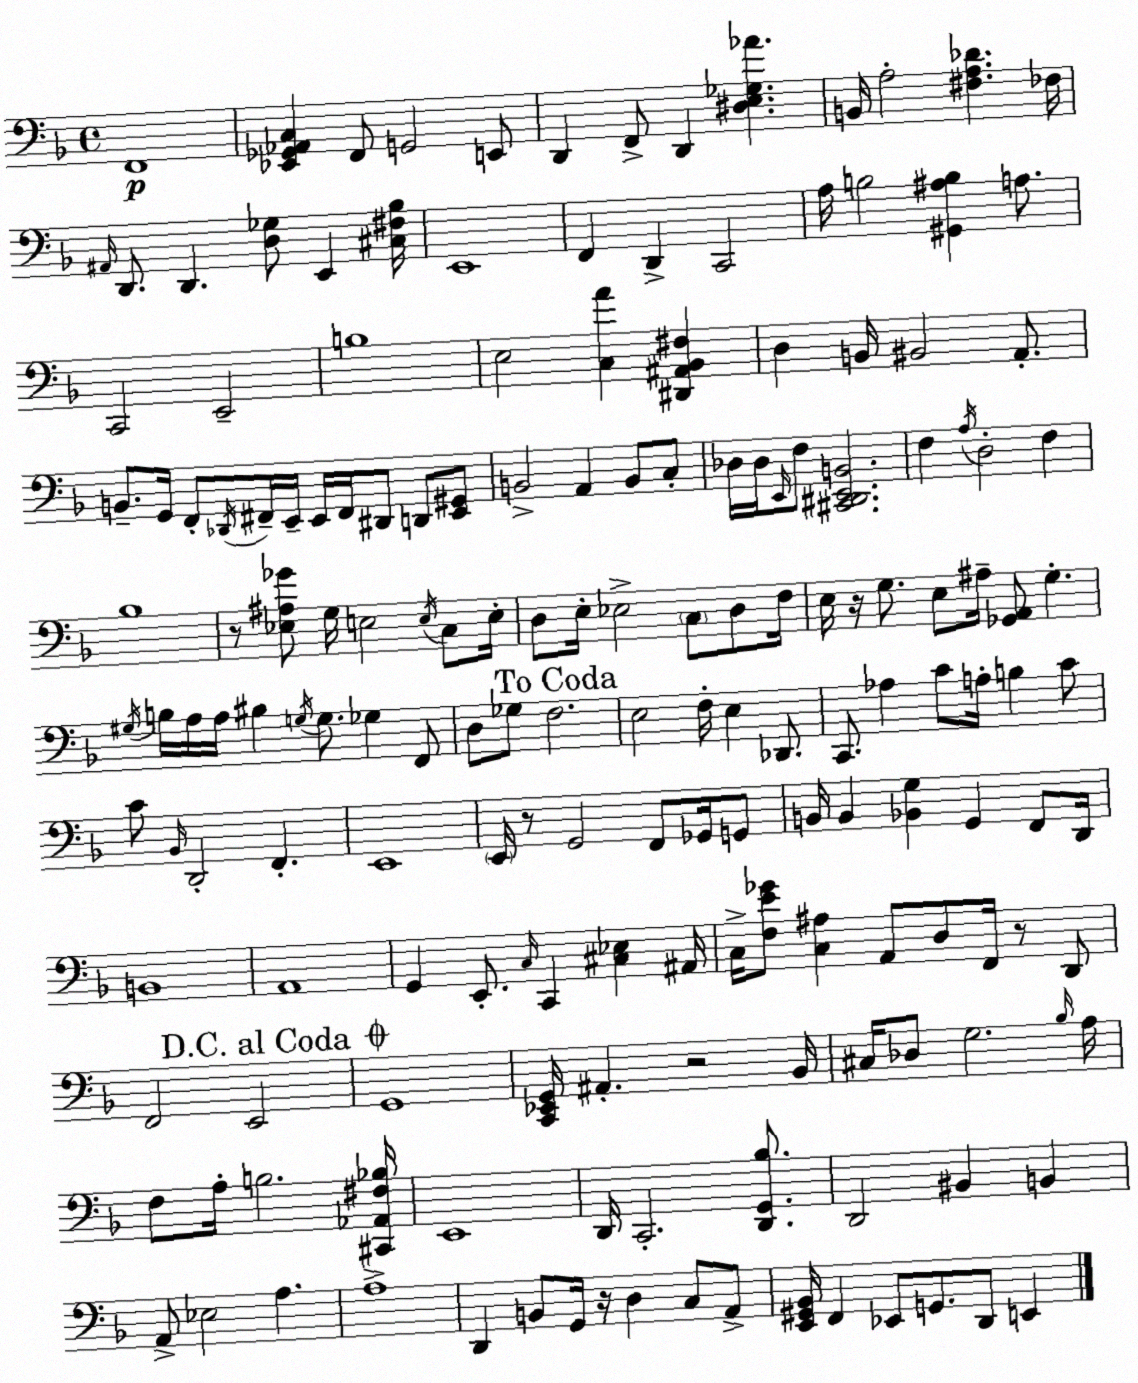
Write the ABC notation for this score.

X:1
T:
M:C
L:1/8
K:F clef=bass
!p!F,,8 | [_E,,_G,,_A,,C,]2 F,, =G,,4 =E,, | D,,2 !accent!F,, D,,2 [^D,E,_G,_A]3 | =B,,/2 .A,4 [^F,A,_D]3 _F,/2 |
{^A,,/2} D,,3/2 D,,3 [D,_G,] E,,2 [^C,^F,B,]/2 | E,,8 | F,,2 !accent!D,,2 C,,4 | A,/2 =B,4 [^G,,^A,=B,]2 =A,3/2 |
C,,4 !tenuto!E,,4 | =B,8 | E,4 [C,A]2 [^D,,^A,,B,,^F,]2 | D,2 =B,,/2 ^B,,4 .A,,3/2 |
!tenuto!=B,,3/2 G,,/2 .F,, {/_D,,/2} !tenuto!^F,,/2 !tenuto!E,,/2 E,,/2 ^F,,/2 ^D,, =D,, [E,,^G,,] | !accent!=B,,4 A,,2 =B,, .C, | _D,/2 _D,/2 {E,,/2} F, [^C,,^D,,E,,=B,,]6 | F,2 {/A,/2} .D,4 F,2 |
B,8 | z [_E,^A,_G] =G,/2 =E,4 {/=E,/2} C, .=E,/2 | D, .E,/2 !accent!_E,4 C, D, F,/2 | E,/2 z/2 G,3/2 E, !tenuto!^A,/2 [_G,,=A,,] .=G,3 |
{/^G,/2} =B,/2 A,/2 A,/2 ^B,2 {/=G,/2} =G,3/2 _G,2 F,, | D, _G, F,6 "^To Coda"| E,4 .F,/2 E,2 _D,,3/2 | C,,3/2 _A,2 C .=A,/2 =B,2 C |
C {B,,/2} .D,,4 .F,,3 | E,,8 | E,,/2 z G,,4 F,, _G,,/2 =G,, | =B,,/2 =B,,2 [_B,,G,]2 G,,2 F,, D,,/2 |
=B,,8 | A,,8 | G,,2 .E,,3/2 {C,/2} C,,2 [^C,_E,]2 ^A,,/2 | !accent!C,/2 [F,E_G] [C,^A,]2 =A,, D, F,,/2 z D,, |
F,,4 E,,4 "^D.C. al Coda"| !coda!G,,8 | [C,,_E,,G,,]/2 .^A,,3 z4 B,,/2 | ^C,/2 _D, G,6 {B,/2} A,/2 |
F, .A,/2 =B,6 [^C,,_A,,^F,_B,]/2 | E,,8 | D,,/2 .C,,6 [D,,G,,B,]3/2 | D,,4 ^B,,2 =B,,2 |
!accent!A,, _E,4 A,3 | !accent!A,8 | D,,2 =B,, G,,/2 z/2 D,2 C, !accent!A,, | [E,,^G,,B,,]/2 F,,2 _E,, =G,,3/2 D,, =E,,2 |]